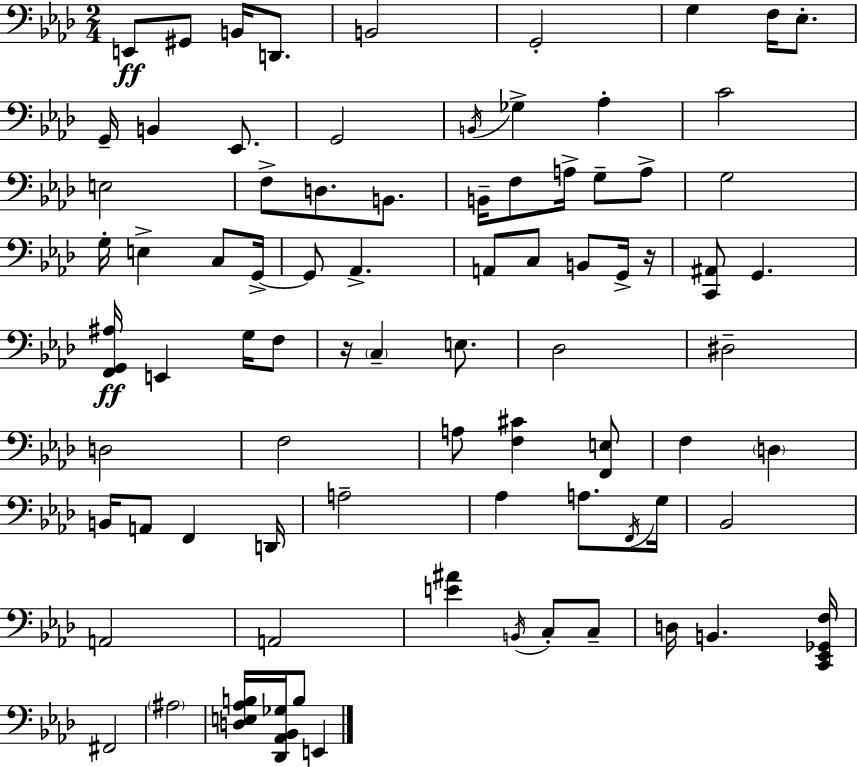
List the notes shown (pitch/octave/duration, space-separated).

E2/e G#2/e B2/s D2/e. B2/h G2/h G3/q F3/s Eb3/e. G2/s B2/q Eb2/e. G2/h {B2/s} Gb3/q Ab3/q C4/h E3/h F3/e D3/e. B2/e. B2/s F3/e A3/s G3/e A3/e G3/h G3/s E3/q C3/e G2/s G2/e Ab2/q. A2/e C3/e B2/e G2/s R/s [C2,A#2]/e G2/q. [F2,G2,A#3]/s E2/q G3/s F3/e R/s C3/q E3/e. Db3/h D#3/h D3/h F3/h A3/e [F3,C#4]/q [F2,E3]/e F3/q D3/q B2/s A2/e F2/q D2/s A3/h Ab3/q A3/e. {F2/s} G3/s Bb2/h A2/h A2/h [E4,A#4]/q {B2/s} C3/e C3/e D3/s B2/q. [C2,Eb2,Gb2,F3]/s F#2/h A#3/h [D3,E3,Ab3,B3]/s [Db2,Ab2,Bb2,Gb3]/s B3/e E2/q